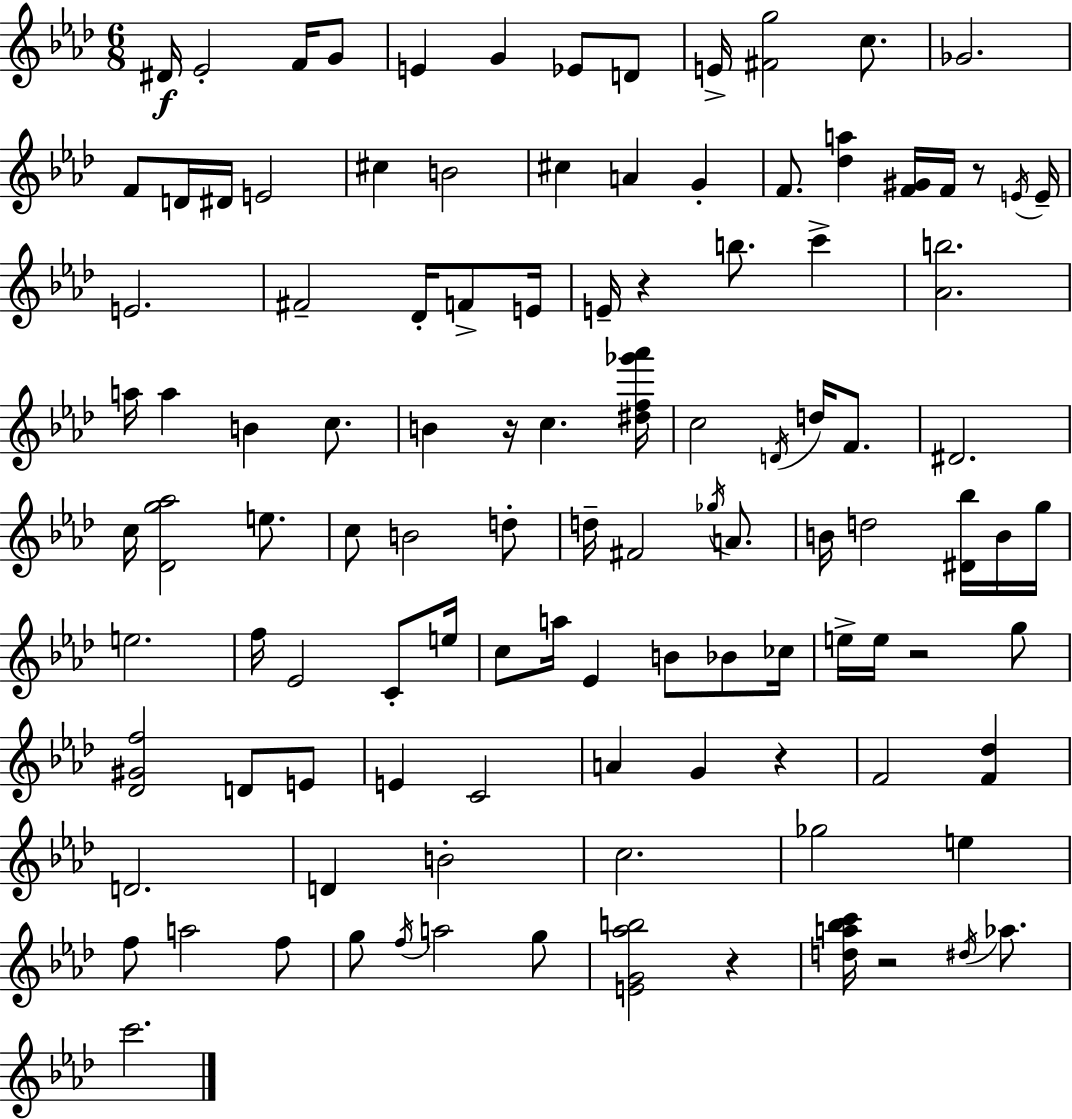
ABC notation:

X:1
T:
M:6/8
L:1/8
K:Ab
!f!^D/2 .E4 F/2 G | =E2 G2 _E =D | !accent!=E/2 [^Fg]4 c3/2 | _G6 |
F =D/2 ^D/2 =E4 | ^c2 =B4 | ^c2 =A2 .G2 | F3/2 [d=a]2 [F^G]/2 F/2 z {/=E/2} !tenuto!=E/2 |
=E6 | !tenuto!^F4 .D/2 !accent!=F =E/2 | !tenuto!=E/2 z2 =b3/2 !accent!c'2 | [A=b]6 |
=a/2 =a2 =B2 c3/2 | =B2 z/2 c3 [^df_g'a']/2 | c4 {/=D/2} =d/2 F3/2 | ^D6 |
c/2 [Dga]4 =e3/2 | c =B4 .=d | !tenuto!=d/2 ^F4 {/_g/2} =A3/2 | =B/2 =d4 [^D_b]/2 =B/2 g/2 |
=e6 | f/2 E4 .C =e/2 | c =a/2 E2 =B _B _c/2 | !accent!=e/2 =e/2 z4 g |
[D^Gf]4 =D =E | =E2 C4 | =A2 G2 z2 | F4 [Fd]2 |
=D6 | =D2 .=B4 | c6 | _g4 =e2 |
f =a4 f | g {/f/2} =a4 g | [=EGa=b]4 z2 | [=d=abc']/2 z4 {/^d/2} _a3/2 |
c'6 |]